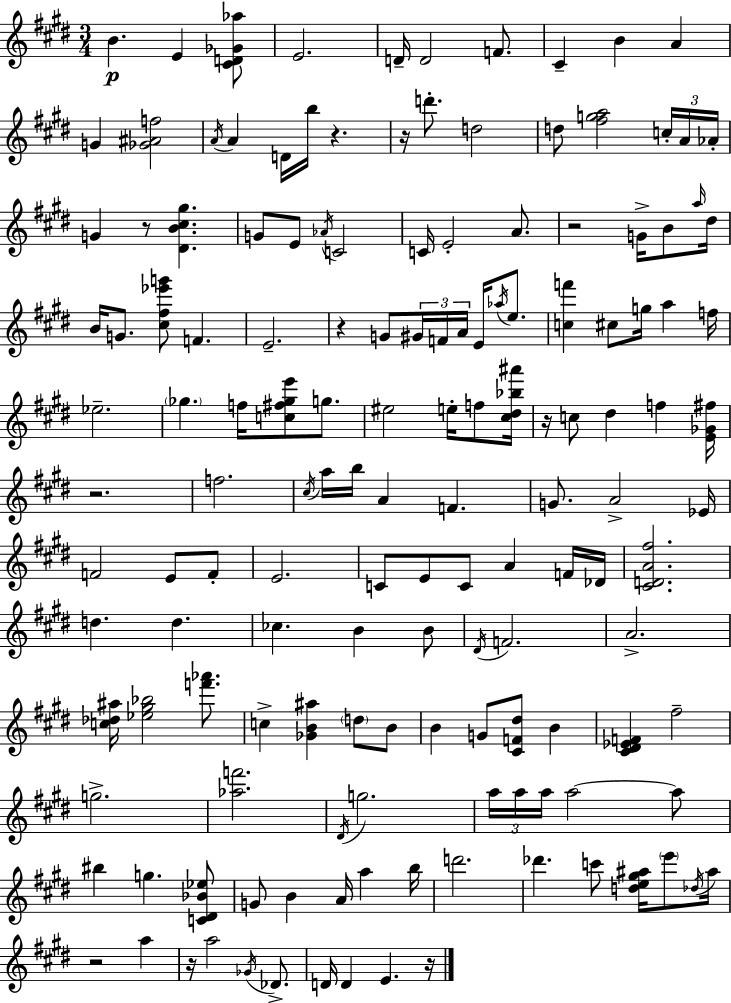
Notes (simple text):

B4/q. E4/q [C#4,D4,Gb4,Ab5]/e E4/h. D4/s D4/h F4/e. C#4/q B4/q A4/q G4/q [Gb4,A#4,F5]/h {A4/s} A4/q D4/s B5/s R/q. R/s D6/e. D5/h D5/e [F#5,G5,A5]/h 3(C5/s A4/s Ab4/s) G4/q R/e [D#4,B4,C#5,G#5]/q. G4/e E4/e {Ab4/s} C4/h C4/s E4/h A4/e. R/h G4/s B4/e {A5/s} D#5/s B4/s G4/e. [C#5,F#5,Eb6,G6]/e F4/q. E4/h. R/q G4/e 3(G#4/s F4/s A4/s) E4/s {Ab5/s} E5/e. [C5,F6]/q C#5/e G5/s A5/q F5/s Eb5/h. Gb5/q. F5/s [C5,F#5,Gb5,E6]/e G5/e. E#5/h E5/s F5/e [C#5,D#5,Bb5,A#6]/s R/s C5/e D#5/q F5/q [E4,Gb4,F#5]/s R/h. F5/h. {C#5/s} A5/s B5/s A4/q F4/q. G4/e. A4/h Eb4/s F4/h E4/e F4/e E4/h. C4/e E4/e C4/e A4/q F4/s Db4/s [C#4,D4,A4,F#5]/h. D5/q. D5/q. Cb5/q. B4/q B4/e {D#4/s} F4/h. A4/h. [C5,Db5,A#5]/s [Eb5,G#5,Bb5]/h [F6,Ab6]/e. C5/q [Gb4,B4,A#5]/q D5/e B4/e B4/q G4/e [C#4,F4,D#5]/e B4/q [C#4,D#4,Eb4,F4]/q F#5/h G5/h. [Ab5,F6]/h. {D#4/s} G5/h. 3(A5/s A5/s A5/s) A5/h A5/e B#5/q G5/q. [C4,D#4,Bb4,Eb5]/e G4/e B4/q A4/s A5/q B5/s D6/h. Db6/q. C6/e [D5,E5,G#5,A#5]/s E6/e {Db5/s} A#5/s R/h A5/q R/s A5/h {Gb4/s} Db4/e. D4/s D4/q E4/q. R/s